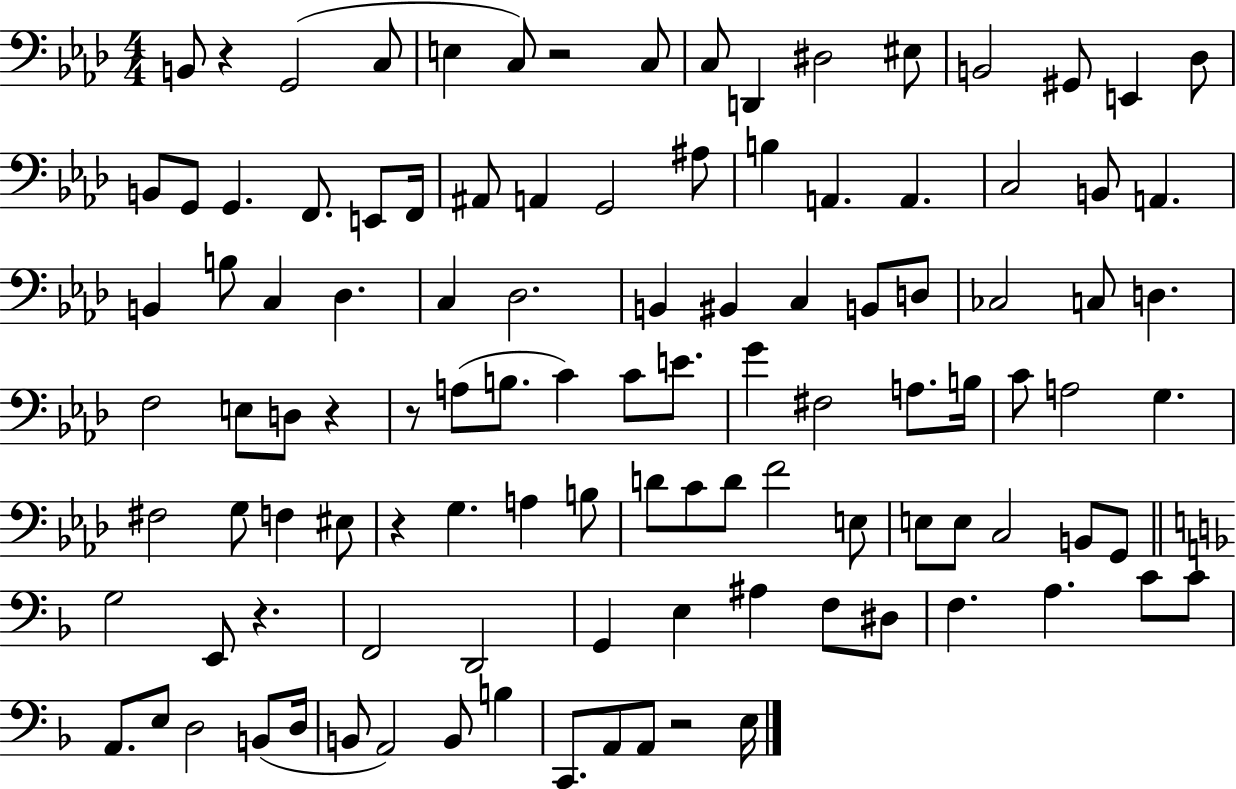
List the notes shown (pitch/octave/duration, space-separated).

B2/e R/q G2/h C3/e E3/q C3/e R/h C3/e C3/e D2/q D#3/h E#3/e B2/h G#2/e E2/q Db3/e B2/e G2/e G2/q. F2/e. E2/e F2/s A#2/e A2/q G2/h A#3/e B3/q A2/q. A2/q. C3/h B2/e A2/q. B2/q B3/e C3/q Db3/q. C3/q Db3/h. B2/q B#2/q C3/q B2/e D3/e Cb3/h C3/e D3/q. F3/h E3/e D3/e R/q R/e A3/e B3/e. C4/q C4/e E4/e. G4/q F#3/h A3/e. B3/s C4/e A3/h G3/q. F#3/h G3/e F3/q E#3/e R/q G3/q. A3/q B3/e D4/e C4/e D4/e F4/h E3/e E3/e E3/e C3/h B2/e G2/e G3/h E2/e R/q. F2/h D2/h G2/q E3/q A#3/q F3/e D#3/e F3/q. A3/q. C4/e C4/e A2/e. E3/e D3/h B2/e D3/s B2/e A2/h B2/e B3/q C2/e. A2/e A2/e R/h E3/s